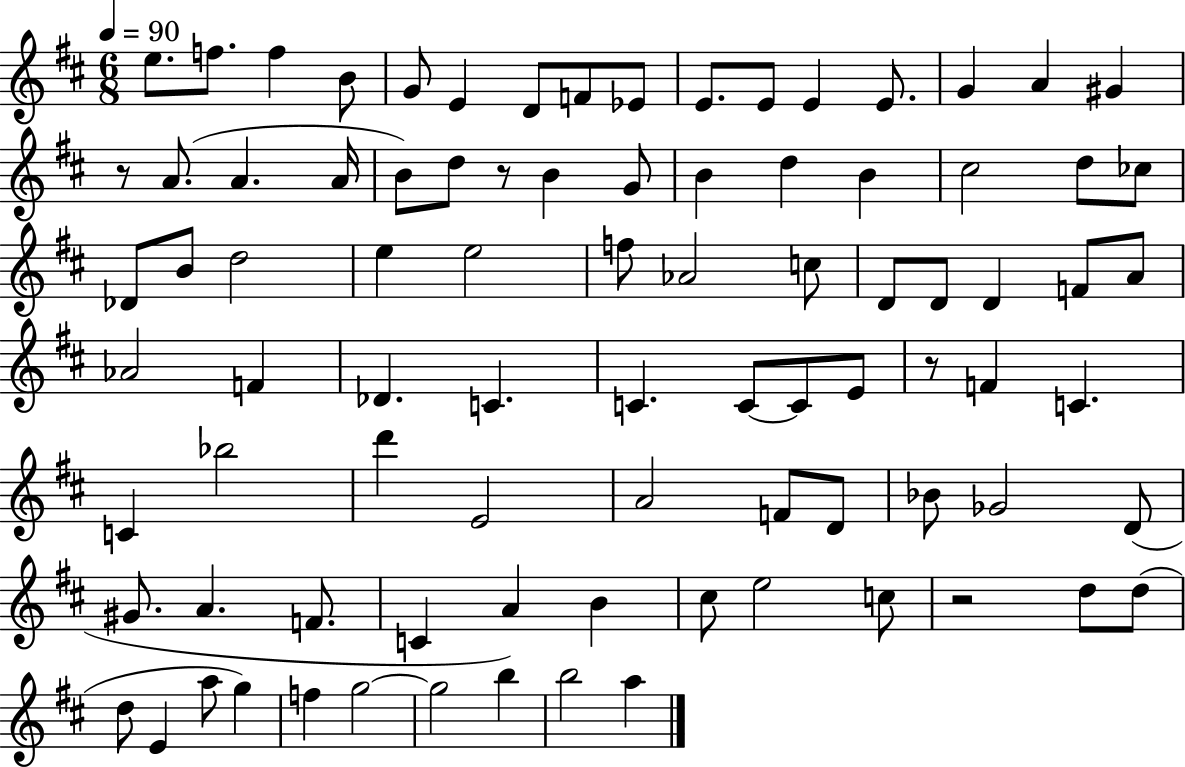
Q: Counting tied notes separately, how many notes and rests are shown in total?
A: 87